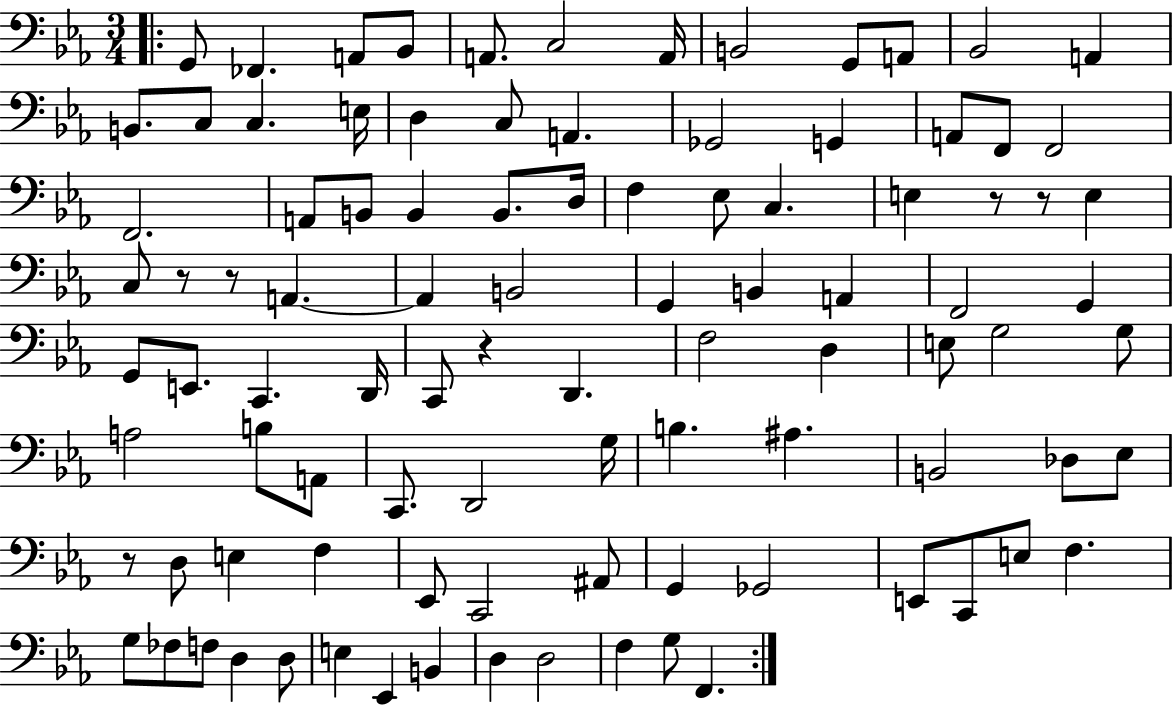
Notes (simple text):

G2/e Fb2/q. A2/e Bb2/e A2/e. C3/h A2/s B2/h G2/e A2/e Bb2/h A2/q B2/e. C3/e C3/q. E3/s D3/q C3/e A2/q. Gb2/h G2/q A2/e F2/e F2/h F2/h. A2/e B2/e B2/q B2/e. D3/s F3/q Eb3/e C3/q. E3/q R/e R/e E3/q C3/e R/e R/e A2/q. A2/q B2/h G2/q B2/q A2/q F2/h G2/q G2/e E2/e. C2/q. D2/s C2/e R/q D2/q. F3/h D3/q E3/e G3/h G3/e A3/h B3/e A2/e C2/e. D2/h G3/s B3/q. A#3/q. B2/h Db3/e Eb3/e R/e D3/e E3/q F3/q Eb2/e C2/h A#2/e G2/q Gb2/h E2/e C2/e E3/e F3/q. G3/e Fb3/e F3/e D3/q D3/e E3/q Eb2/q B2/q D3/q D3/h F3/q G3/e F2/q.